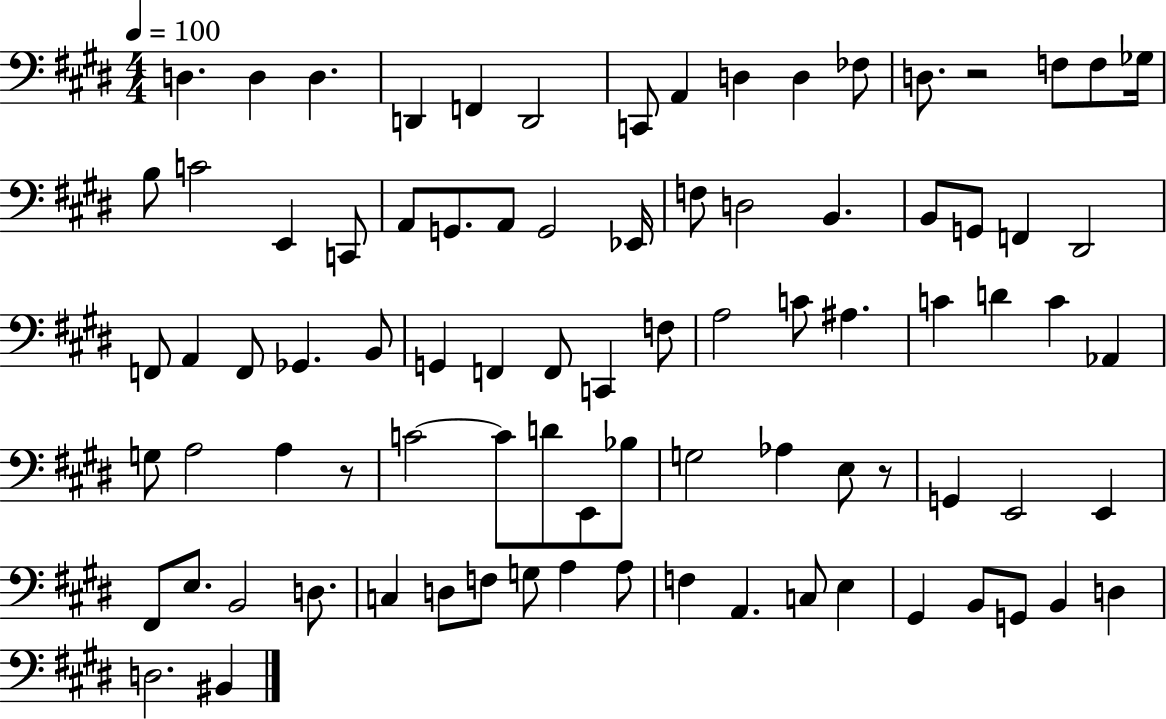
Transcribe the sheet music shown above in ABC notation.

X:1
T:
M:4/4
L:1/8
Q:1/4=100
K:E clef=bass
=D,3 =D,2 =D,3 | =D,,2 =F,,2 =D,,4 | =C,, A,,2 =D,2 =D,2 _F, | =D,3/2 z4 =F, =F, _G,/2 |
B, =C4 E,,2 =C,, | A,, =G,,3/2 A,, =G,,4 _E,,/2 | =F, =D,4 B,,3 | B,, =G,, =F,,2 D,,4 |
=F,, A,,2 =F,, _G,,3 B,, | =G,,2 =F,,2 =F,, =C,,2 =F, | A,4 =C ^A,3 | =C2 =D2 =C2 _A,,2 |
=G, A,4 A,2 z | =C4- =C =D E,, _B, | =G,4 _A,2 E, z | =G,,2 E,,4 E,,2 |
F,, E,3/2 B,,4 =D,3/2 | =C,2 =D, =F, =G, A,2 A, | =F,2 A,,3 =C, E,2 | G,,2 B,, =G,, B,,2 =D,2 |
=D,6 ^B,,2 |]